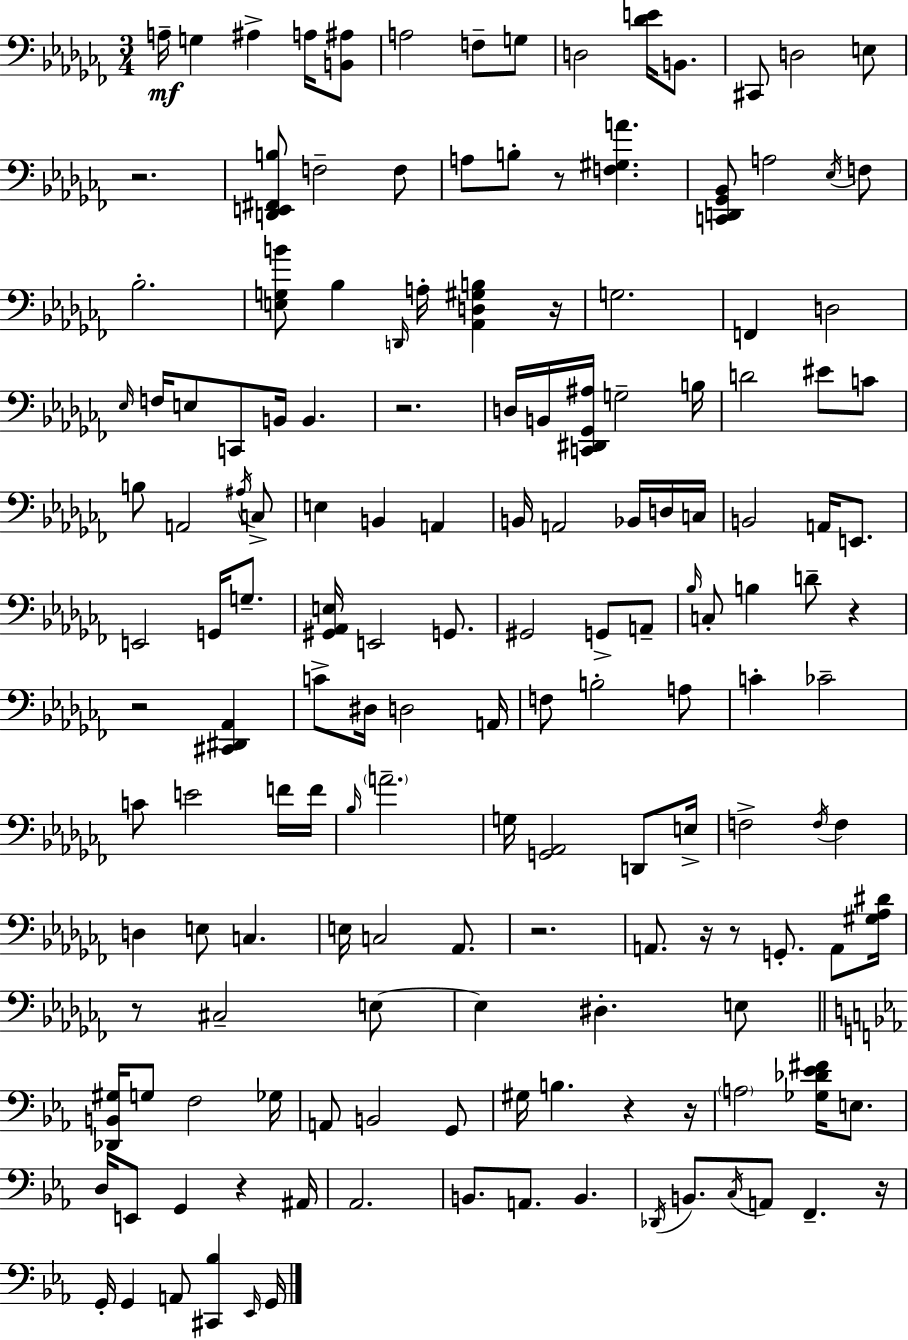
X:1
T:
M:3/4
L:1/8
K:Abm clef=bass
!mf!!tenuto!=A,/2 =G,2 !accent!^A,2 =A,/2 [=B,,^A,] | =A,4 !tenuto!=F, =G, | =D,4 [_D=E]/2 =B,,3/2 | ^C,, =D,4 =E, |
z6 | [=D,,=E,,^F,,=B,] !tenuto!=F,4 =F, | =A, .=B, z [=F,^G,=A]3 | [=C,,=D,,G,,B,,] =A,4 {/E,/2} =F, |
.B,6 | [=E,=G,=B] _B,2 {=D,,/2} .=A,/2 [_A,,=D,^G,=B,]2 z/2 | =G,6 | =F,,2 =D,4 |
{E,/2} =F,/2 =E, =C,, =B,,/2 =B,,3 | z6 | =D,/2 =B,,/2 [=C,,^D,,G,,^A,]/2 !tenuto!=G,4 =B,/2 | =D4 ^E =C |
=B, =A,,4 {/^A,/2} !accent!=C, | =E,2 =B,,2 =A,,2 | =B,,/2 =A,,4 _B,,/2 =D,/2 =C,/2 | =B,,4 =A,,/2 =E,,3/2 |
=E,,4 =G,,/2 !tenuto!=G,3/2 | [^G,,A,,=E,]/2 =E,,4 =G,,3/2 | ^G,,4 !accent!=G,, !tenuto!=A,, | {B,/2} .=C, =B,2 !tenuto!=D z2 |
z4 [^C,,^D,,A,,]2 | !accent!=C ^D,/2 =D,4 =A,,/2 | =F, .=B,4 =A, | .=C2 !tenuto!_C4 |
=C =E4 =F/2 =F/2 | {B,/2} !tenuto!=A6 | =G,/2 [=G,,A,,]4 =D,, !accent!=E,/2 | !accent!=F,4 {/=F,/2} =F,2 |
=D,2 =E, =C,3 | =E,/2 =C,4 A,,3/2 | z6 | =A,,3/2 z/2 z .=G,,3/2 =A,, [^G,_A,^D]/2 |
z !tenuto!^C,4 =E,- | =E,2 .^D,3 =E, ||
K:Eb clef=bass
[_D,,=B,,^G,]/2 =G, F,4 _G,/2 | =A,, =B,,4 G,, | ^G,/2 =B,3 z2 z/2 | =A,4 [_G,_DE^F]/2 =E,3/2 |
D,/2 =E,, G,,2 z2 ^A,,/2 | A,,6 | =B,,3/2 =A,,3/2 =B,,3 | {/_D,,/2} =B,,3/2 {/C,/2} =A,, !tenuto!F,,3 z/2 |
.G,,/2 G,,2 =A,, [^C,,B,]2 {E,,/2} G,,/2 |]